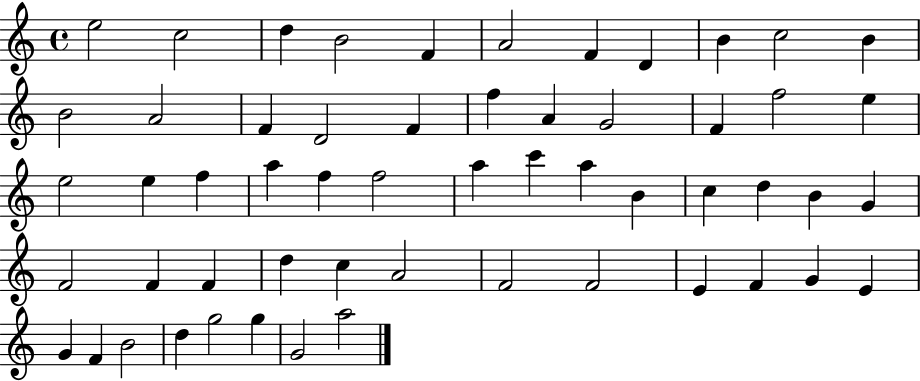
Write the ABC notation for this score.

X:1
T:
M:C
L:1/8
K:C
e4 c4 | d2 B4 F2 | A4 F2 D2 | B2 c4 B2 |
B4 A4 | F2 D4 F2 | f2 A2 G4 | F2 f4 e2 |
e4 e2 f2 | a2 f2 f4 | a2 c'2 a2 B2 | c2 d2 B2 G2 |
F4 F2 F2 | d2 c2 A4 | F4 F4 | E2 F2 G2 E2 |
G2 F2 B4 | d2 g4 g2 | G4 a4 |]